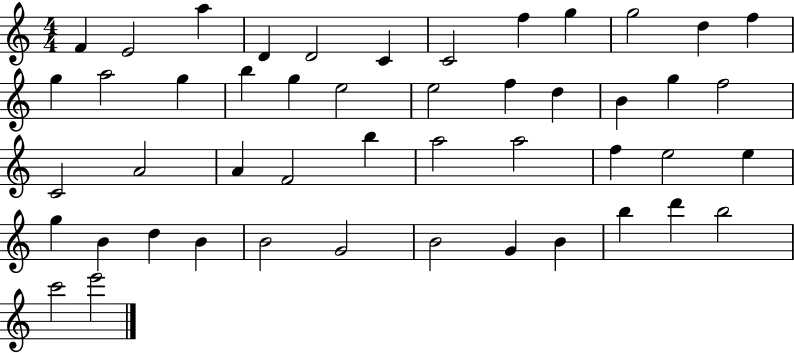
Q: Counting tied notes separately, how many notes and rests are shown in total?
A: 48